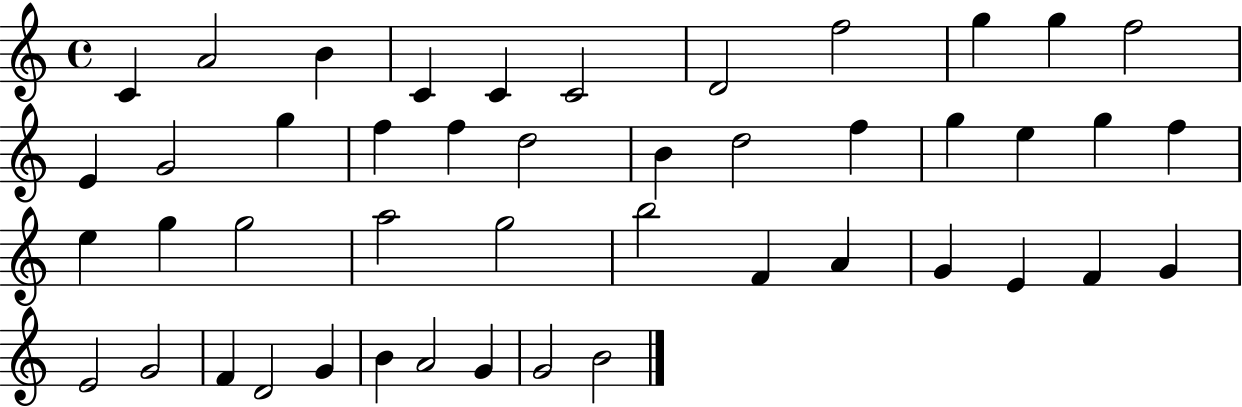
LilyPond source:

{
  \clef treble
  \time 4/4
  \defaultTimeSignature
  \key c \major
  c'4 a'2 b'4 | c'4 c'4 c'2 | d'2 f''2 | g''4 g''4 f''2 | \break e'4 g'2 g''4 | f''4 f''4 d''2 | b'4 d''2 f''4 | g''4 e''4 g''4 f''4 | \break e''4 g''4 g''2 | a''2 g''2 | b''2 f'4 a'4 | g'4 e'4 f'4 g'4 | \break e'2 g'2 | f'4 d'2 g'4 | b'4 a'2 g'4 | g'2 b'2 | \break \bar "|."
}